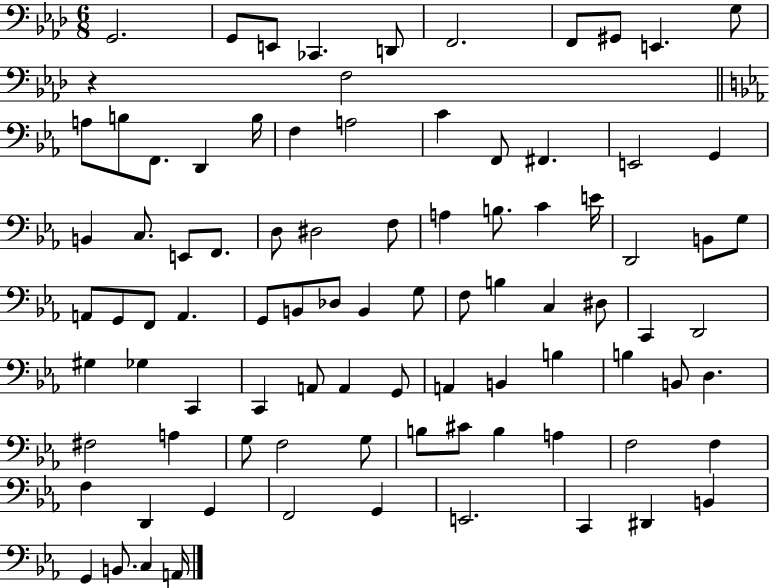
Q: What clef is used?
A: bass